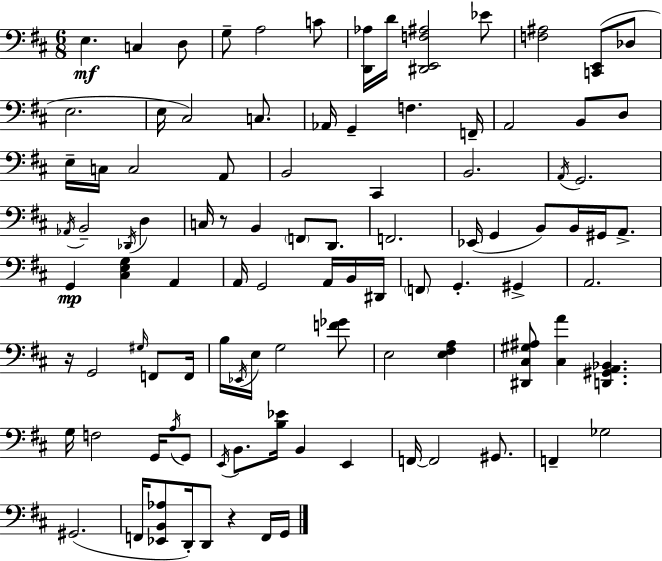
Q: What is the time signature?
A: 6/8